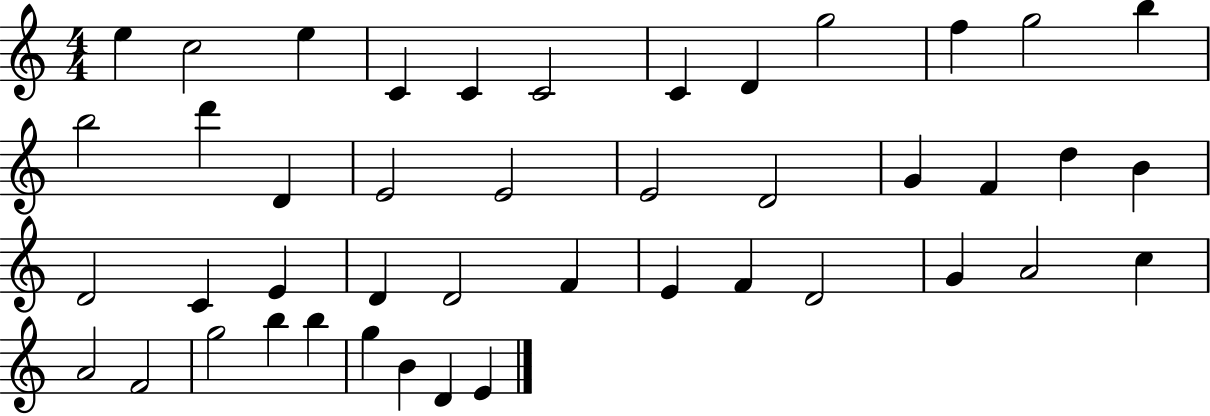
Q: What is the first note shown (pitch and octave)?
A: E5